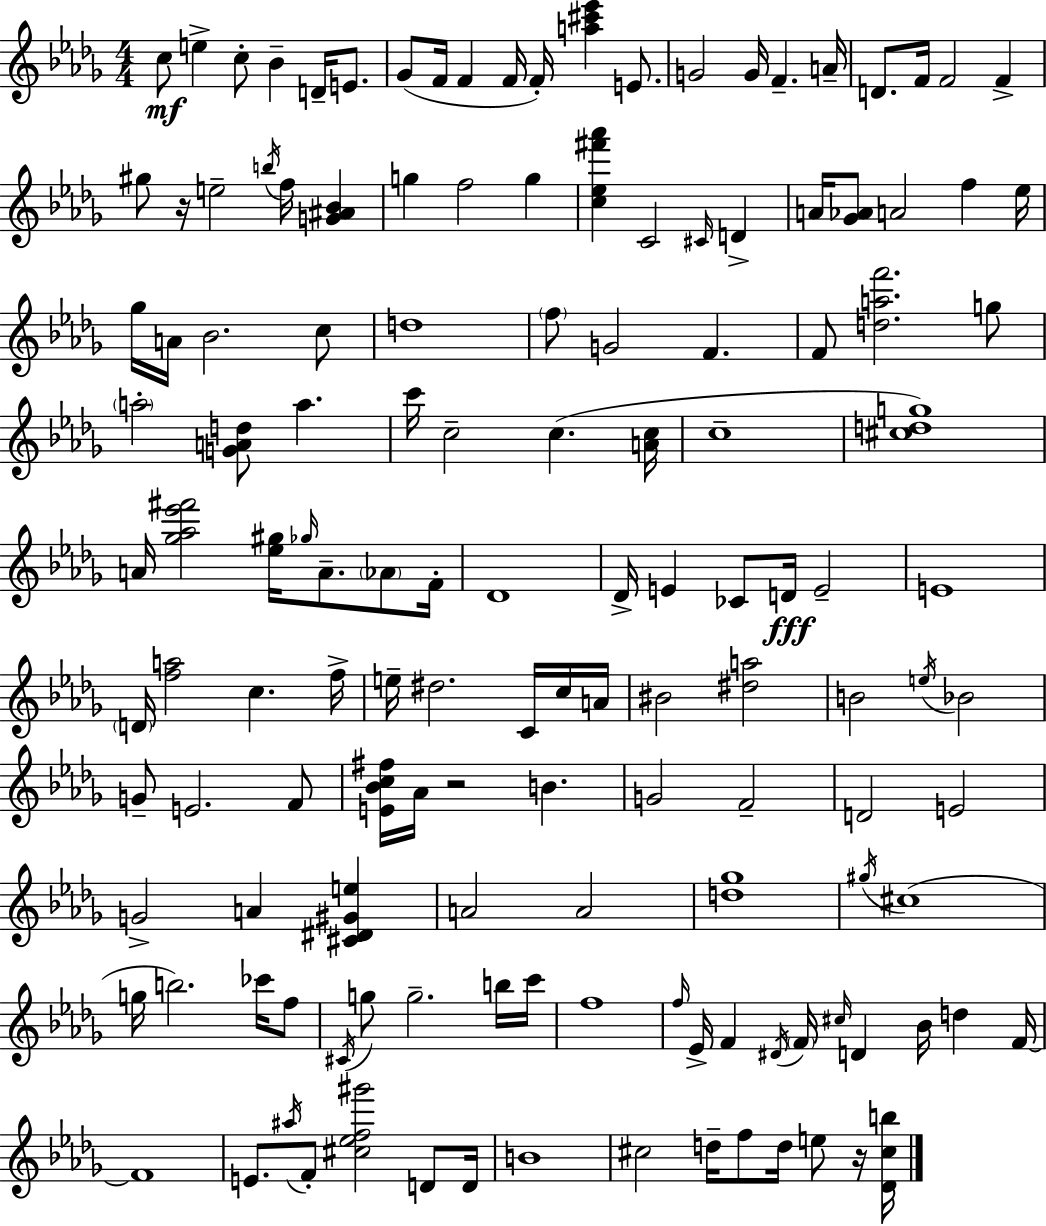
C5/e E5/q C5/e Bb4/q D4/s E4/e. Gb4/e F4/s F4/q F4/s F4/s [A5,C#6,Eb6]/q E4/e. G4/h G4/s F4/q. A4/s D4/e. F4/s F4/h F4/q G#5/e R/s E5/h {B5/s} F5/s [G4,A#4,Bb4]/q G5/q F5/h G5/q [C5,Eb5,F#6,Ab6]/q C4/h {C#4/s} D4/q A4/s [Gb4,Ab4]/e A4/h F5/q Eb5/s Gb5/s A4/s Bb4/h. C5/e D5/w F5/e G4/h F4/q. F4/e [D5,A5,F6]/h. G5/e A5/h [G4,A4,D5]/e A5/q. C6/s C5/h C5/q. [A4,C5]/s C5/w [C#5,D5,G5]/w A4/s [Gb5,Ab5,Eb6,F#6]/h [Eb5,G#5]/s {Gb5/s} A4/e. Ab4/e F4/s Db4/w Db4/s E4/q Cb4/e D4/s E4/h E4/w D4/s [F5,A5]/h C5/q. F5/s E5/s D#5/h. C4/s C5/s A4/s B#4/h [D#5,A5]/h B4/h {E5/s} Bb4/h G4/e E4/h. F4/e [E4,Bb4,C5,F#5]/s Ab4/s R/h B4/q. G4/h F4/h D4/h E4/h G4/h A4/q [C#4,D#4,G#4,E5]/q A4/h A4/h [D5,Gb5]/w {G#5/s} C#5/w G5/s B5/h. Cb6/s F5/e {C#4/s} G5/e G5/h. B5/s C6/s F5/w {F5/s} Eb4/s F4/q {D#4/s} F4/s {C#5/s} D4/q Bb4/s D5/q F4/s F4/w E4/e. {A#5/s} F4/e [C#5,Eb5,F5,G#6]/h D4/e D4/s B4/w C#5/h D5/s F5/e D5/s E5/e R/s [Db4,C#5,B5]/s